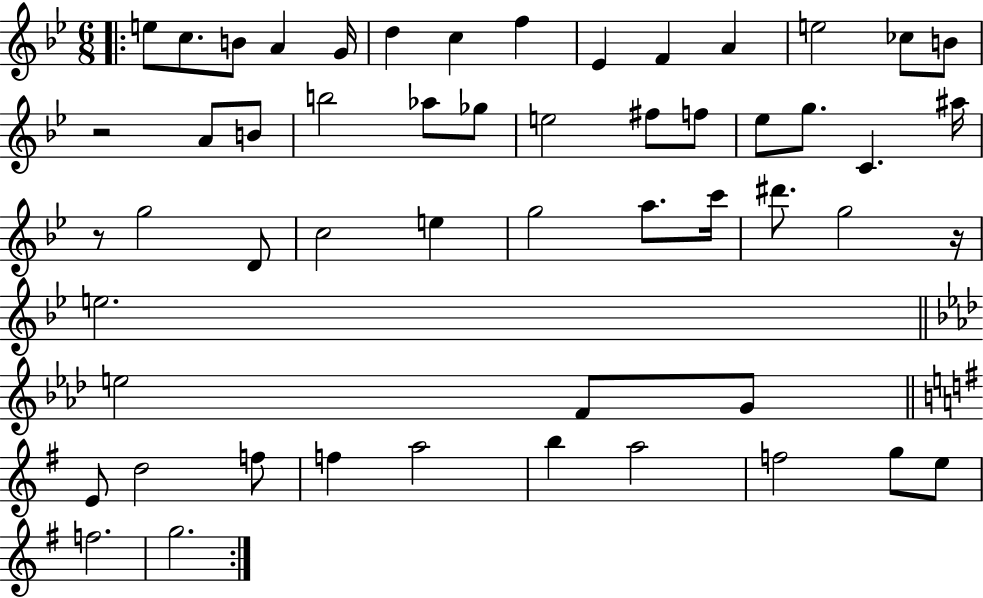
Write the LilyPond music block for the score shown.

{
  \clef treble
  \numericTimeSignature
  \time 6/8
  \key bes \major
  \repeat volta 2 { \bar ".|:" e''8 c''8. b'8 a'4 g'16 | d''4 c''4 f''4 | ees'4 f'4 a'4 | e''2 ces''8 b'8 | \break r2 a'8 b'8 | b''2 aes''8 ges''8 | e''2 fis''8 f''8 | ees''8 g''8. c'4. ais''16 | \break r8 g''2 d'8 | c''2 e''4 | g''2 a''8. c'''16 | dis'''8. g''2 r16 | \break e''2. | \bar "||" \break \key aes \major e''2 f'8 g'8 | \bar "||" \break \key e \minor e'8 d''2 f''8 | f''4 a''2 | b''4 a''2 | f''2 g''8 e''8 | \break f''2. | g''2. | }
}